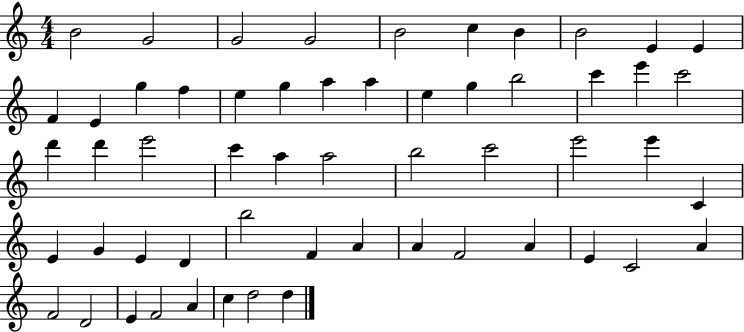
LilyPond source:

{
  \clef treble
  \numericTimeSignature
  \time 4/4
  \key c \major
  b'2 g'2 | g'2 g'2 | b'2 c''4 b'4 | b'2 e'4 e'4 | \break f'4 e'4 g''4 f''4 | e''4 g''4 a''4 a''4 | e''4 g''4 b''2 | c'''4 e'''4 c'''2 | \break d'''4 d'''4 e'''2 | c'''4 a''4 a''2 | b''2 c'''2 | e'''2 e'''4 c'4 | \break e'4 g'4 e'4 d'4 | b''2 f'4 a'4 | a'4 f'2 a'4 | e'4 c'2 a'4 | \break f'2 d'2 | e'4 f'2 a'4 | c''4 d''2 d''4 | \bar "|."
}